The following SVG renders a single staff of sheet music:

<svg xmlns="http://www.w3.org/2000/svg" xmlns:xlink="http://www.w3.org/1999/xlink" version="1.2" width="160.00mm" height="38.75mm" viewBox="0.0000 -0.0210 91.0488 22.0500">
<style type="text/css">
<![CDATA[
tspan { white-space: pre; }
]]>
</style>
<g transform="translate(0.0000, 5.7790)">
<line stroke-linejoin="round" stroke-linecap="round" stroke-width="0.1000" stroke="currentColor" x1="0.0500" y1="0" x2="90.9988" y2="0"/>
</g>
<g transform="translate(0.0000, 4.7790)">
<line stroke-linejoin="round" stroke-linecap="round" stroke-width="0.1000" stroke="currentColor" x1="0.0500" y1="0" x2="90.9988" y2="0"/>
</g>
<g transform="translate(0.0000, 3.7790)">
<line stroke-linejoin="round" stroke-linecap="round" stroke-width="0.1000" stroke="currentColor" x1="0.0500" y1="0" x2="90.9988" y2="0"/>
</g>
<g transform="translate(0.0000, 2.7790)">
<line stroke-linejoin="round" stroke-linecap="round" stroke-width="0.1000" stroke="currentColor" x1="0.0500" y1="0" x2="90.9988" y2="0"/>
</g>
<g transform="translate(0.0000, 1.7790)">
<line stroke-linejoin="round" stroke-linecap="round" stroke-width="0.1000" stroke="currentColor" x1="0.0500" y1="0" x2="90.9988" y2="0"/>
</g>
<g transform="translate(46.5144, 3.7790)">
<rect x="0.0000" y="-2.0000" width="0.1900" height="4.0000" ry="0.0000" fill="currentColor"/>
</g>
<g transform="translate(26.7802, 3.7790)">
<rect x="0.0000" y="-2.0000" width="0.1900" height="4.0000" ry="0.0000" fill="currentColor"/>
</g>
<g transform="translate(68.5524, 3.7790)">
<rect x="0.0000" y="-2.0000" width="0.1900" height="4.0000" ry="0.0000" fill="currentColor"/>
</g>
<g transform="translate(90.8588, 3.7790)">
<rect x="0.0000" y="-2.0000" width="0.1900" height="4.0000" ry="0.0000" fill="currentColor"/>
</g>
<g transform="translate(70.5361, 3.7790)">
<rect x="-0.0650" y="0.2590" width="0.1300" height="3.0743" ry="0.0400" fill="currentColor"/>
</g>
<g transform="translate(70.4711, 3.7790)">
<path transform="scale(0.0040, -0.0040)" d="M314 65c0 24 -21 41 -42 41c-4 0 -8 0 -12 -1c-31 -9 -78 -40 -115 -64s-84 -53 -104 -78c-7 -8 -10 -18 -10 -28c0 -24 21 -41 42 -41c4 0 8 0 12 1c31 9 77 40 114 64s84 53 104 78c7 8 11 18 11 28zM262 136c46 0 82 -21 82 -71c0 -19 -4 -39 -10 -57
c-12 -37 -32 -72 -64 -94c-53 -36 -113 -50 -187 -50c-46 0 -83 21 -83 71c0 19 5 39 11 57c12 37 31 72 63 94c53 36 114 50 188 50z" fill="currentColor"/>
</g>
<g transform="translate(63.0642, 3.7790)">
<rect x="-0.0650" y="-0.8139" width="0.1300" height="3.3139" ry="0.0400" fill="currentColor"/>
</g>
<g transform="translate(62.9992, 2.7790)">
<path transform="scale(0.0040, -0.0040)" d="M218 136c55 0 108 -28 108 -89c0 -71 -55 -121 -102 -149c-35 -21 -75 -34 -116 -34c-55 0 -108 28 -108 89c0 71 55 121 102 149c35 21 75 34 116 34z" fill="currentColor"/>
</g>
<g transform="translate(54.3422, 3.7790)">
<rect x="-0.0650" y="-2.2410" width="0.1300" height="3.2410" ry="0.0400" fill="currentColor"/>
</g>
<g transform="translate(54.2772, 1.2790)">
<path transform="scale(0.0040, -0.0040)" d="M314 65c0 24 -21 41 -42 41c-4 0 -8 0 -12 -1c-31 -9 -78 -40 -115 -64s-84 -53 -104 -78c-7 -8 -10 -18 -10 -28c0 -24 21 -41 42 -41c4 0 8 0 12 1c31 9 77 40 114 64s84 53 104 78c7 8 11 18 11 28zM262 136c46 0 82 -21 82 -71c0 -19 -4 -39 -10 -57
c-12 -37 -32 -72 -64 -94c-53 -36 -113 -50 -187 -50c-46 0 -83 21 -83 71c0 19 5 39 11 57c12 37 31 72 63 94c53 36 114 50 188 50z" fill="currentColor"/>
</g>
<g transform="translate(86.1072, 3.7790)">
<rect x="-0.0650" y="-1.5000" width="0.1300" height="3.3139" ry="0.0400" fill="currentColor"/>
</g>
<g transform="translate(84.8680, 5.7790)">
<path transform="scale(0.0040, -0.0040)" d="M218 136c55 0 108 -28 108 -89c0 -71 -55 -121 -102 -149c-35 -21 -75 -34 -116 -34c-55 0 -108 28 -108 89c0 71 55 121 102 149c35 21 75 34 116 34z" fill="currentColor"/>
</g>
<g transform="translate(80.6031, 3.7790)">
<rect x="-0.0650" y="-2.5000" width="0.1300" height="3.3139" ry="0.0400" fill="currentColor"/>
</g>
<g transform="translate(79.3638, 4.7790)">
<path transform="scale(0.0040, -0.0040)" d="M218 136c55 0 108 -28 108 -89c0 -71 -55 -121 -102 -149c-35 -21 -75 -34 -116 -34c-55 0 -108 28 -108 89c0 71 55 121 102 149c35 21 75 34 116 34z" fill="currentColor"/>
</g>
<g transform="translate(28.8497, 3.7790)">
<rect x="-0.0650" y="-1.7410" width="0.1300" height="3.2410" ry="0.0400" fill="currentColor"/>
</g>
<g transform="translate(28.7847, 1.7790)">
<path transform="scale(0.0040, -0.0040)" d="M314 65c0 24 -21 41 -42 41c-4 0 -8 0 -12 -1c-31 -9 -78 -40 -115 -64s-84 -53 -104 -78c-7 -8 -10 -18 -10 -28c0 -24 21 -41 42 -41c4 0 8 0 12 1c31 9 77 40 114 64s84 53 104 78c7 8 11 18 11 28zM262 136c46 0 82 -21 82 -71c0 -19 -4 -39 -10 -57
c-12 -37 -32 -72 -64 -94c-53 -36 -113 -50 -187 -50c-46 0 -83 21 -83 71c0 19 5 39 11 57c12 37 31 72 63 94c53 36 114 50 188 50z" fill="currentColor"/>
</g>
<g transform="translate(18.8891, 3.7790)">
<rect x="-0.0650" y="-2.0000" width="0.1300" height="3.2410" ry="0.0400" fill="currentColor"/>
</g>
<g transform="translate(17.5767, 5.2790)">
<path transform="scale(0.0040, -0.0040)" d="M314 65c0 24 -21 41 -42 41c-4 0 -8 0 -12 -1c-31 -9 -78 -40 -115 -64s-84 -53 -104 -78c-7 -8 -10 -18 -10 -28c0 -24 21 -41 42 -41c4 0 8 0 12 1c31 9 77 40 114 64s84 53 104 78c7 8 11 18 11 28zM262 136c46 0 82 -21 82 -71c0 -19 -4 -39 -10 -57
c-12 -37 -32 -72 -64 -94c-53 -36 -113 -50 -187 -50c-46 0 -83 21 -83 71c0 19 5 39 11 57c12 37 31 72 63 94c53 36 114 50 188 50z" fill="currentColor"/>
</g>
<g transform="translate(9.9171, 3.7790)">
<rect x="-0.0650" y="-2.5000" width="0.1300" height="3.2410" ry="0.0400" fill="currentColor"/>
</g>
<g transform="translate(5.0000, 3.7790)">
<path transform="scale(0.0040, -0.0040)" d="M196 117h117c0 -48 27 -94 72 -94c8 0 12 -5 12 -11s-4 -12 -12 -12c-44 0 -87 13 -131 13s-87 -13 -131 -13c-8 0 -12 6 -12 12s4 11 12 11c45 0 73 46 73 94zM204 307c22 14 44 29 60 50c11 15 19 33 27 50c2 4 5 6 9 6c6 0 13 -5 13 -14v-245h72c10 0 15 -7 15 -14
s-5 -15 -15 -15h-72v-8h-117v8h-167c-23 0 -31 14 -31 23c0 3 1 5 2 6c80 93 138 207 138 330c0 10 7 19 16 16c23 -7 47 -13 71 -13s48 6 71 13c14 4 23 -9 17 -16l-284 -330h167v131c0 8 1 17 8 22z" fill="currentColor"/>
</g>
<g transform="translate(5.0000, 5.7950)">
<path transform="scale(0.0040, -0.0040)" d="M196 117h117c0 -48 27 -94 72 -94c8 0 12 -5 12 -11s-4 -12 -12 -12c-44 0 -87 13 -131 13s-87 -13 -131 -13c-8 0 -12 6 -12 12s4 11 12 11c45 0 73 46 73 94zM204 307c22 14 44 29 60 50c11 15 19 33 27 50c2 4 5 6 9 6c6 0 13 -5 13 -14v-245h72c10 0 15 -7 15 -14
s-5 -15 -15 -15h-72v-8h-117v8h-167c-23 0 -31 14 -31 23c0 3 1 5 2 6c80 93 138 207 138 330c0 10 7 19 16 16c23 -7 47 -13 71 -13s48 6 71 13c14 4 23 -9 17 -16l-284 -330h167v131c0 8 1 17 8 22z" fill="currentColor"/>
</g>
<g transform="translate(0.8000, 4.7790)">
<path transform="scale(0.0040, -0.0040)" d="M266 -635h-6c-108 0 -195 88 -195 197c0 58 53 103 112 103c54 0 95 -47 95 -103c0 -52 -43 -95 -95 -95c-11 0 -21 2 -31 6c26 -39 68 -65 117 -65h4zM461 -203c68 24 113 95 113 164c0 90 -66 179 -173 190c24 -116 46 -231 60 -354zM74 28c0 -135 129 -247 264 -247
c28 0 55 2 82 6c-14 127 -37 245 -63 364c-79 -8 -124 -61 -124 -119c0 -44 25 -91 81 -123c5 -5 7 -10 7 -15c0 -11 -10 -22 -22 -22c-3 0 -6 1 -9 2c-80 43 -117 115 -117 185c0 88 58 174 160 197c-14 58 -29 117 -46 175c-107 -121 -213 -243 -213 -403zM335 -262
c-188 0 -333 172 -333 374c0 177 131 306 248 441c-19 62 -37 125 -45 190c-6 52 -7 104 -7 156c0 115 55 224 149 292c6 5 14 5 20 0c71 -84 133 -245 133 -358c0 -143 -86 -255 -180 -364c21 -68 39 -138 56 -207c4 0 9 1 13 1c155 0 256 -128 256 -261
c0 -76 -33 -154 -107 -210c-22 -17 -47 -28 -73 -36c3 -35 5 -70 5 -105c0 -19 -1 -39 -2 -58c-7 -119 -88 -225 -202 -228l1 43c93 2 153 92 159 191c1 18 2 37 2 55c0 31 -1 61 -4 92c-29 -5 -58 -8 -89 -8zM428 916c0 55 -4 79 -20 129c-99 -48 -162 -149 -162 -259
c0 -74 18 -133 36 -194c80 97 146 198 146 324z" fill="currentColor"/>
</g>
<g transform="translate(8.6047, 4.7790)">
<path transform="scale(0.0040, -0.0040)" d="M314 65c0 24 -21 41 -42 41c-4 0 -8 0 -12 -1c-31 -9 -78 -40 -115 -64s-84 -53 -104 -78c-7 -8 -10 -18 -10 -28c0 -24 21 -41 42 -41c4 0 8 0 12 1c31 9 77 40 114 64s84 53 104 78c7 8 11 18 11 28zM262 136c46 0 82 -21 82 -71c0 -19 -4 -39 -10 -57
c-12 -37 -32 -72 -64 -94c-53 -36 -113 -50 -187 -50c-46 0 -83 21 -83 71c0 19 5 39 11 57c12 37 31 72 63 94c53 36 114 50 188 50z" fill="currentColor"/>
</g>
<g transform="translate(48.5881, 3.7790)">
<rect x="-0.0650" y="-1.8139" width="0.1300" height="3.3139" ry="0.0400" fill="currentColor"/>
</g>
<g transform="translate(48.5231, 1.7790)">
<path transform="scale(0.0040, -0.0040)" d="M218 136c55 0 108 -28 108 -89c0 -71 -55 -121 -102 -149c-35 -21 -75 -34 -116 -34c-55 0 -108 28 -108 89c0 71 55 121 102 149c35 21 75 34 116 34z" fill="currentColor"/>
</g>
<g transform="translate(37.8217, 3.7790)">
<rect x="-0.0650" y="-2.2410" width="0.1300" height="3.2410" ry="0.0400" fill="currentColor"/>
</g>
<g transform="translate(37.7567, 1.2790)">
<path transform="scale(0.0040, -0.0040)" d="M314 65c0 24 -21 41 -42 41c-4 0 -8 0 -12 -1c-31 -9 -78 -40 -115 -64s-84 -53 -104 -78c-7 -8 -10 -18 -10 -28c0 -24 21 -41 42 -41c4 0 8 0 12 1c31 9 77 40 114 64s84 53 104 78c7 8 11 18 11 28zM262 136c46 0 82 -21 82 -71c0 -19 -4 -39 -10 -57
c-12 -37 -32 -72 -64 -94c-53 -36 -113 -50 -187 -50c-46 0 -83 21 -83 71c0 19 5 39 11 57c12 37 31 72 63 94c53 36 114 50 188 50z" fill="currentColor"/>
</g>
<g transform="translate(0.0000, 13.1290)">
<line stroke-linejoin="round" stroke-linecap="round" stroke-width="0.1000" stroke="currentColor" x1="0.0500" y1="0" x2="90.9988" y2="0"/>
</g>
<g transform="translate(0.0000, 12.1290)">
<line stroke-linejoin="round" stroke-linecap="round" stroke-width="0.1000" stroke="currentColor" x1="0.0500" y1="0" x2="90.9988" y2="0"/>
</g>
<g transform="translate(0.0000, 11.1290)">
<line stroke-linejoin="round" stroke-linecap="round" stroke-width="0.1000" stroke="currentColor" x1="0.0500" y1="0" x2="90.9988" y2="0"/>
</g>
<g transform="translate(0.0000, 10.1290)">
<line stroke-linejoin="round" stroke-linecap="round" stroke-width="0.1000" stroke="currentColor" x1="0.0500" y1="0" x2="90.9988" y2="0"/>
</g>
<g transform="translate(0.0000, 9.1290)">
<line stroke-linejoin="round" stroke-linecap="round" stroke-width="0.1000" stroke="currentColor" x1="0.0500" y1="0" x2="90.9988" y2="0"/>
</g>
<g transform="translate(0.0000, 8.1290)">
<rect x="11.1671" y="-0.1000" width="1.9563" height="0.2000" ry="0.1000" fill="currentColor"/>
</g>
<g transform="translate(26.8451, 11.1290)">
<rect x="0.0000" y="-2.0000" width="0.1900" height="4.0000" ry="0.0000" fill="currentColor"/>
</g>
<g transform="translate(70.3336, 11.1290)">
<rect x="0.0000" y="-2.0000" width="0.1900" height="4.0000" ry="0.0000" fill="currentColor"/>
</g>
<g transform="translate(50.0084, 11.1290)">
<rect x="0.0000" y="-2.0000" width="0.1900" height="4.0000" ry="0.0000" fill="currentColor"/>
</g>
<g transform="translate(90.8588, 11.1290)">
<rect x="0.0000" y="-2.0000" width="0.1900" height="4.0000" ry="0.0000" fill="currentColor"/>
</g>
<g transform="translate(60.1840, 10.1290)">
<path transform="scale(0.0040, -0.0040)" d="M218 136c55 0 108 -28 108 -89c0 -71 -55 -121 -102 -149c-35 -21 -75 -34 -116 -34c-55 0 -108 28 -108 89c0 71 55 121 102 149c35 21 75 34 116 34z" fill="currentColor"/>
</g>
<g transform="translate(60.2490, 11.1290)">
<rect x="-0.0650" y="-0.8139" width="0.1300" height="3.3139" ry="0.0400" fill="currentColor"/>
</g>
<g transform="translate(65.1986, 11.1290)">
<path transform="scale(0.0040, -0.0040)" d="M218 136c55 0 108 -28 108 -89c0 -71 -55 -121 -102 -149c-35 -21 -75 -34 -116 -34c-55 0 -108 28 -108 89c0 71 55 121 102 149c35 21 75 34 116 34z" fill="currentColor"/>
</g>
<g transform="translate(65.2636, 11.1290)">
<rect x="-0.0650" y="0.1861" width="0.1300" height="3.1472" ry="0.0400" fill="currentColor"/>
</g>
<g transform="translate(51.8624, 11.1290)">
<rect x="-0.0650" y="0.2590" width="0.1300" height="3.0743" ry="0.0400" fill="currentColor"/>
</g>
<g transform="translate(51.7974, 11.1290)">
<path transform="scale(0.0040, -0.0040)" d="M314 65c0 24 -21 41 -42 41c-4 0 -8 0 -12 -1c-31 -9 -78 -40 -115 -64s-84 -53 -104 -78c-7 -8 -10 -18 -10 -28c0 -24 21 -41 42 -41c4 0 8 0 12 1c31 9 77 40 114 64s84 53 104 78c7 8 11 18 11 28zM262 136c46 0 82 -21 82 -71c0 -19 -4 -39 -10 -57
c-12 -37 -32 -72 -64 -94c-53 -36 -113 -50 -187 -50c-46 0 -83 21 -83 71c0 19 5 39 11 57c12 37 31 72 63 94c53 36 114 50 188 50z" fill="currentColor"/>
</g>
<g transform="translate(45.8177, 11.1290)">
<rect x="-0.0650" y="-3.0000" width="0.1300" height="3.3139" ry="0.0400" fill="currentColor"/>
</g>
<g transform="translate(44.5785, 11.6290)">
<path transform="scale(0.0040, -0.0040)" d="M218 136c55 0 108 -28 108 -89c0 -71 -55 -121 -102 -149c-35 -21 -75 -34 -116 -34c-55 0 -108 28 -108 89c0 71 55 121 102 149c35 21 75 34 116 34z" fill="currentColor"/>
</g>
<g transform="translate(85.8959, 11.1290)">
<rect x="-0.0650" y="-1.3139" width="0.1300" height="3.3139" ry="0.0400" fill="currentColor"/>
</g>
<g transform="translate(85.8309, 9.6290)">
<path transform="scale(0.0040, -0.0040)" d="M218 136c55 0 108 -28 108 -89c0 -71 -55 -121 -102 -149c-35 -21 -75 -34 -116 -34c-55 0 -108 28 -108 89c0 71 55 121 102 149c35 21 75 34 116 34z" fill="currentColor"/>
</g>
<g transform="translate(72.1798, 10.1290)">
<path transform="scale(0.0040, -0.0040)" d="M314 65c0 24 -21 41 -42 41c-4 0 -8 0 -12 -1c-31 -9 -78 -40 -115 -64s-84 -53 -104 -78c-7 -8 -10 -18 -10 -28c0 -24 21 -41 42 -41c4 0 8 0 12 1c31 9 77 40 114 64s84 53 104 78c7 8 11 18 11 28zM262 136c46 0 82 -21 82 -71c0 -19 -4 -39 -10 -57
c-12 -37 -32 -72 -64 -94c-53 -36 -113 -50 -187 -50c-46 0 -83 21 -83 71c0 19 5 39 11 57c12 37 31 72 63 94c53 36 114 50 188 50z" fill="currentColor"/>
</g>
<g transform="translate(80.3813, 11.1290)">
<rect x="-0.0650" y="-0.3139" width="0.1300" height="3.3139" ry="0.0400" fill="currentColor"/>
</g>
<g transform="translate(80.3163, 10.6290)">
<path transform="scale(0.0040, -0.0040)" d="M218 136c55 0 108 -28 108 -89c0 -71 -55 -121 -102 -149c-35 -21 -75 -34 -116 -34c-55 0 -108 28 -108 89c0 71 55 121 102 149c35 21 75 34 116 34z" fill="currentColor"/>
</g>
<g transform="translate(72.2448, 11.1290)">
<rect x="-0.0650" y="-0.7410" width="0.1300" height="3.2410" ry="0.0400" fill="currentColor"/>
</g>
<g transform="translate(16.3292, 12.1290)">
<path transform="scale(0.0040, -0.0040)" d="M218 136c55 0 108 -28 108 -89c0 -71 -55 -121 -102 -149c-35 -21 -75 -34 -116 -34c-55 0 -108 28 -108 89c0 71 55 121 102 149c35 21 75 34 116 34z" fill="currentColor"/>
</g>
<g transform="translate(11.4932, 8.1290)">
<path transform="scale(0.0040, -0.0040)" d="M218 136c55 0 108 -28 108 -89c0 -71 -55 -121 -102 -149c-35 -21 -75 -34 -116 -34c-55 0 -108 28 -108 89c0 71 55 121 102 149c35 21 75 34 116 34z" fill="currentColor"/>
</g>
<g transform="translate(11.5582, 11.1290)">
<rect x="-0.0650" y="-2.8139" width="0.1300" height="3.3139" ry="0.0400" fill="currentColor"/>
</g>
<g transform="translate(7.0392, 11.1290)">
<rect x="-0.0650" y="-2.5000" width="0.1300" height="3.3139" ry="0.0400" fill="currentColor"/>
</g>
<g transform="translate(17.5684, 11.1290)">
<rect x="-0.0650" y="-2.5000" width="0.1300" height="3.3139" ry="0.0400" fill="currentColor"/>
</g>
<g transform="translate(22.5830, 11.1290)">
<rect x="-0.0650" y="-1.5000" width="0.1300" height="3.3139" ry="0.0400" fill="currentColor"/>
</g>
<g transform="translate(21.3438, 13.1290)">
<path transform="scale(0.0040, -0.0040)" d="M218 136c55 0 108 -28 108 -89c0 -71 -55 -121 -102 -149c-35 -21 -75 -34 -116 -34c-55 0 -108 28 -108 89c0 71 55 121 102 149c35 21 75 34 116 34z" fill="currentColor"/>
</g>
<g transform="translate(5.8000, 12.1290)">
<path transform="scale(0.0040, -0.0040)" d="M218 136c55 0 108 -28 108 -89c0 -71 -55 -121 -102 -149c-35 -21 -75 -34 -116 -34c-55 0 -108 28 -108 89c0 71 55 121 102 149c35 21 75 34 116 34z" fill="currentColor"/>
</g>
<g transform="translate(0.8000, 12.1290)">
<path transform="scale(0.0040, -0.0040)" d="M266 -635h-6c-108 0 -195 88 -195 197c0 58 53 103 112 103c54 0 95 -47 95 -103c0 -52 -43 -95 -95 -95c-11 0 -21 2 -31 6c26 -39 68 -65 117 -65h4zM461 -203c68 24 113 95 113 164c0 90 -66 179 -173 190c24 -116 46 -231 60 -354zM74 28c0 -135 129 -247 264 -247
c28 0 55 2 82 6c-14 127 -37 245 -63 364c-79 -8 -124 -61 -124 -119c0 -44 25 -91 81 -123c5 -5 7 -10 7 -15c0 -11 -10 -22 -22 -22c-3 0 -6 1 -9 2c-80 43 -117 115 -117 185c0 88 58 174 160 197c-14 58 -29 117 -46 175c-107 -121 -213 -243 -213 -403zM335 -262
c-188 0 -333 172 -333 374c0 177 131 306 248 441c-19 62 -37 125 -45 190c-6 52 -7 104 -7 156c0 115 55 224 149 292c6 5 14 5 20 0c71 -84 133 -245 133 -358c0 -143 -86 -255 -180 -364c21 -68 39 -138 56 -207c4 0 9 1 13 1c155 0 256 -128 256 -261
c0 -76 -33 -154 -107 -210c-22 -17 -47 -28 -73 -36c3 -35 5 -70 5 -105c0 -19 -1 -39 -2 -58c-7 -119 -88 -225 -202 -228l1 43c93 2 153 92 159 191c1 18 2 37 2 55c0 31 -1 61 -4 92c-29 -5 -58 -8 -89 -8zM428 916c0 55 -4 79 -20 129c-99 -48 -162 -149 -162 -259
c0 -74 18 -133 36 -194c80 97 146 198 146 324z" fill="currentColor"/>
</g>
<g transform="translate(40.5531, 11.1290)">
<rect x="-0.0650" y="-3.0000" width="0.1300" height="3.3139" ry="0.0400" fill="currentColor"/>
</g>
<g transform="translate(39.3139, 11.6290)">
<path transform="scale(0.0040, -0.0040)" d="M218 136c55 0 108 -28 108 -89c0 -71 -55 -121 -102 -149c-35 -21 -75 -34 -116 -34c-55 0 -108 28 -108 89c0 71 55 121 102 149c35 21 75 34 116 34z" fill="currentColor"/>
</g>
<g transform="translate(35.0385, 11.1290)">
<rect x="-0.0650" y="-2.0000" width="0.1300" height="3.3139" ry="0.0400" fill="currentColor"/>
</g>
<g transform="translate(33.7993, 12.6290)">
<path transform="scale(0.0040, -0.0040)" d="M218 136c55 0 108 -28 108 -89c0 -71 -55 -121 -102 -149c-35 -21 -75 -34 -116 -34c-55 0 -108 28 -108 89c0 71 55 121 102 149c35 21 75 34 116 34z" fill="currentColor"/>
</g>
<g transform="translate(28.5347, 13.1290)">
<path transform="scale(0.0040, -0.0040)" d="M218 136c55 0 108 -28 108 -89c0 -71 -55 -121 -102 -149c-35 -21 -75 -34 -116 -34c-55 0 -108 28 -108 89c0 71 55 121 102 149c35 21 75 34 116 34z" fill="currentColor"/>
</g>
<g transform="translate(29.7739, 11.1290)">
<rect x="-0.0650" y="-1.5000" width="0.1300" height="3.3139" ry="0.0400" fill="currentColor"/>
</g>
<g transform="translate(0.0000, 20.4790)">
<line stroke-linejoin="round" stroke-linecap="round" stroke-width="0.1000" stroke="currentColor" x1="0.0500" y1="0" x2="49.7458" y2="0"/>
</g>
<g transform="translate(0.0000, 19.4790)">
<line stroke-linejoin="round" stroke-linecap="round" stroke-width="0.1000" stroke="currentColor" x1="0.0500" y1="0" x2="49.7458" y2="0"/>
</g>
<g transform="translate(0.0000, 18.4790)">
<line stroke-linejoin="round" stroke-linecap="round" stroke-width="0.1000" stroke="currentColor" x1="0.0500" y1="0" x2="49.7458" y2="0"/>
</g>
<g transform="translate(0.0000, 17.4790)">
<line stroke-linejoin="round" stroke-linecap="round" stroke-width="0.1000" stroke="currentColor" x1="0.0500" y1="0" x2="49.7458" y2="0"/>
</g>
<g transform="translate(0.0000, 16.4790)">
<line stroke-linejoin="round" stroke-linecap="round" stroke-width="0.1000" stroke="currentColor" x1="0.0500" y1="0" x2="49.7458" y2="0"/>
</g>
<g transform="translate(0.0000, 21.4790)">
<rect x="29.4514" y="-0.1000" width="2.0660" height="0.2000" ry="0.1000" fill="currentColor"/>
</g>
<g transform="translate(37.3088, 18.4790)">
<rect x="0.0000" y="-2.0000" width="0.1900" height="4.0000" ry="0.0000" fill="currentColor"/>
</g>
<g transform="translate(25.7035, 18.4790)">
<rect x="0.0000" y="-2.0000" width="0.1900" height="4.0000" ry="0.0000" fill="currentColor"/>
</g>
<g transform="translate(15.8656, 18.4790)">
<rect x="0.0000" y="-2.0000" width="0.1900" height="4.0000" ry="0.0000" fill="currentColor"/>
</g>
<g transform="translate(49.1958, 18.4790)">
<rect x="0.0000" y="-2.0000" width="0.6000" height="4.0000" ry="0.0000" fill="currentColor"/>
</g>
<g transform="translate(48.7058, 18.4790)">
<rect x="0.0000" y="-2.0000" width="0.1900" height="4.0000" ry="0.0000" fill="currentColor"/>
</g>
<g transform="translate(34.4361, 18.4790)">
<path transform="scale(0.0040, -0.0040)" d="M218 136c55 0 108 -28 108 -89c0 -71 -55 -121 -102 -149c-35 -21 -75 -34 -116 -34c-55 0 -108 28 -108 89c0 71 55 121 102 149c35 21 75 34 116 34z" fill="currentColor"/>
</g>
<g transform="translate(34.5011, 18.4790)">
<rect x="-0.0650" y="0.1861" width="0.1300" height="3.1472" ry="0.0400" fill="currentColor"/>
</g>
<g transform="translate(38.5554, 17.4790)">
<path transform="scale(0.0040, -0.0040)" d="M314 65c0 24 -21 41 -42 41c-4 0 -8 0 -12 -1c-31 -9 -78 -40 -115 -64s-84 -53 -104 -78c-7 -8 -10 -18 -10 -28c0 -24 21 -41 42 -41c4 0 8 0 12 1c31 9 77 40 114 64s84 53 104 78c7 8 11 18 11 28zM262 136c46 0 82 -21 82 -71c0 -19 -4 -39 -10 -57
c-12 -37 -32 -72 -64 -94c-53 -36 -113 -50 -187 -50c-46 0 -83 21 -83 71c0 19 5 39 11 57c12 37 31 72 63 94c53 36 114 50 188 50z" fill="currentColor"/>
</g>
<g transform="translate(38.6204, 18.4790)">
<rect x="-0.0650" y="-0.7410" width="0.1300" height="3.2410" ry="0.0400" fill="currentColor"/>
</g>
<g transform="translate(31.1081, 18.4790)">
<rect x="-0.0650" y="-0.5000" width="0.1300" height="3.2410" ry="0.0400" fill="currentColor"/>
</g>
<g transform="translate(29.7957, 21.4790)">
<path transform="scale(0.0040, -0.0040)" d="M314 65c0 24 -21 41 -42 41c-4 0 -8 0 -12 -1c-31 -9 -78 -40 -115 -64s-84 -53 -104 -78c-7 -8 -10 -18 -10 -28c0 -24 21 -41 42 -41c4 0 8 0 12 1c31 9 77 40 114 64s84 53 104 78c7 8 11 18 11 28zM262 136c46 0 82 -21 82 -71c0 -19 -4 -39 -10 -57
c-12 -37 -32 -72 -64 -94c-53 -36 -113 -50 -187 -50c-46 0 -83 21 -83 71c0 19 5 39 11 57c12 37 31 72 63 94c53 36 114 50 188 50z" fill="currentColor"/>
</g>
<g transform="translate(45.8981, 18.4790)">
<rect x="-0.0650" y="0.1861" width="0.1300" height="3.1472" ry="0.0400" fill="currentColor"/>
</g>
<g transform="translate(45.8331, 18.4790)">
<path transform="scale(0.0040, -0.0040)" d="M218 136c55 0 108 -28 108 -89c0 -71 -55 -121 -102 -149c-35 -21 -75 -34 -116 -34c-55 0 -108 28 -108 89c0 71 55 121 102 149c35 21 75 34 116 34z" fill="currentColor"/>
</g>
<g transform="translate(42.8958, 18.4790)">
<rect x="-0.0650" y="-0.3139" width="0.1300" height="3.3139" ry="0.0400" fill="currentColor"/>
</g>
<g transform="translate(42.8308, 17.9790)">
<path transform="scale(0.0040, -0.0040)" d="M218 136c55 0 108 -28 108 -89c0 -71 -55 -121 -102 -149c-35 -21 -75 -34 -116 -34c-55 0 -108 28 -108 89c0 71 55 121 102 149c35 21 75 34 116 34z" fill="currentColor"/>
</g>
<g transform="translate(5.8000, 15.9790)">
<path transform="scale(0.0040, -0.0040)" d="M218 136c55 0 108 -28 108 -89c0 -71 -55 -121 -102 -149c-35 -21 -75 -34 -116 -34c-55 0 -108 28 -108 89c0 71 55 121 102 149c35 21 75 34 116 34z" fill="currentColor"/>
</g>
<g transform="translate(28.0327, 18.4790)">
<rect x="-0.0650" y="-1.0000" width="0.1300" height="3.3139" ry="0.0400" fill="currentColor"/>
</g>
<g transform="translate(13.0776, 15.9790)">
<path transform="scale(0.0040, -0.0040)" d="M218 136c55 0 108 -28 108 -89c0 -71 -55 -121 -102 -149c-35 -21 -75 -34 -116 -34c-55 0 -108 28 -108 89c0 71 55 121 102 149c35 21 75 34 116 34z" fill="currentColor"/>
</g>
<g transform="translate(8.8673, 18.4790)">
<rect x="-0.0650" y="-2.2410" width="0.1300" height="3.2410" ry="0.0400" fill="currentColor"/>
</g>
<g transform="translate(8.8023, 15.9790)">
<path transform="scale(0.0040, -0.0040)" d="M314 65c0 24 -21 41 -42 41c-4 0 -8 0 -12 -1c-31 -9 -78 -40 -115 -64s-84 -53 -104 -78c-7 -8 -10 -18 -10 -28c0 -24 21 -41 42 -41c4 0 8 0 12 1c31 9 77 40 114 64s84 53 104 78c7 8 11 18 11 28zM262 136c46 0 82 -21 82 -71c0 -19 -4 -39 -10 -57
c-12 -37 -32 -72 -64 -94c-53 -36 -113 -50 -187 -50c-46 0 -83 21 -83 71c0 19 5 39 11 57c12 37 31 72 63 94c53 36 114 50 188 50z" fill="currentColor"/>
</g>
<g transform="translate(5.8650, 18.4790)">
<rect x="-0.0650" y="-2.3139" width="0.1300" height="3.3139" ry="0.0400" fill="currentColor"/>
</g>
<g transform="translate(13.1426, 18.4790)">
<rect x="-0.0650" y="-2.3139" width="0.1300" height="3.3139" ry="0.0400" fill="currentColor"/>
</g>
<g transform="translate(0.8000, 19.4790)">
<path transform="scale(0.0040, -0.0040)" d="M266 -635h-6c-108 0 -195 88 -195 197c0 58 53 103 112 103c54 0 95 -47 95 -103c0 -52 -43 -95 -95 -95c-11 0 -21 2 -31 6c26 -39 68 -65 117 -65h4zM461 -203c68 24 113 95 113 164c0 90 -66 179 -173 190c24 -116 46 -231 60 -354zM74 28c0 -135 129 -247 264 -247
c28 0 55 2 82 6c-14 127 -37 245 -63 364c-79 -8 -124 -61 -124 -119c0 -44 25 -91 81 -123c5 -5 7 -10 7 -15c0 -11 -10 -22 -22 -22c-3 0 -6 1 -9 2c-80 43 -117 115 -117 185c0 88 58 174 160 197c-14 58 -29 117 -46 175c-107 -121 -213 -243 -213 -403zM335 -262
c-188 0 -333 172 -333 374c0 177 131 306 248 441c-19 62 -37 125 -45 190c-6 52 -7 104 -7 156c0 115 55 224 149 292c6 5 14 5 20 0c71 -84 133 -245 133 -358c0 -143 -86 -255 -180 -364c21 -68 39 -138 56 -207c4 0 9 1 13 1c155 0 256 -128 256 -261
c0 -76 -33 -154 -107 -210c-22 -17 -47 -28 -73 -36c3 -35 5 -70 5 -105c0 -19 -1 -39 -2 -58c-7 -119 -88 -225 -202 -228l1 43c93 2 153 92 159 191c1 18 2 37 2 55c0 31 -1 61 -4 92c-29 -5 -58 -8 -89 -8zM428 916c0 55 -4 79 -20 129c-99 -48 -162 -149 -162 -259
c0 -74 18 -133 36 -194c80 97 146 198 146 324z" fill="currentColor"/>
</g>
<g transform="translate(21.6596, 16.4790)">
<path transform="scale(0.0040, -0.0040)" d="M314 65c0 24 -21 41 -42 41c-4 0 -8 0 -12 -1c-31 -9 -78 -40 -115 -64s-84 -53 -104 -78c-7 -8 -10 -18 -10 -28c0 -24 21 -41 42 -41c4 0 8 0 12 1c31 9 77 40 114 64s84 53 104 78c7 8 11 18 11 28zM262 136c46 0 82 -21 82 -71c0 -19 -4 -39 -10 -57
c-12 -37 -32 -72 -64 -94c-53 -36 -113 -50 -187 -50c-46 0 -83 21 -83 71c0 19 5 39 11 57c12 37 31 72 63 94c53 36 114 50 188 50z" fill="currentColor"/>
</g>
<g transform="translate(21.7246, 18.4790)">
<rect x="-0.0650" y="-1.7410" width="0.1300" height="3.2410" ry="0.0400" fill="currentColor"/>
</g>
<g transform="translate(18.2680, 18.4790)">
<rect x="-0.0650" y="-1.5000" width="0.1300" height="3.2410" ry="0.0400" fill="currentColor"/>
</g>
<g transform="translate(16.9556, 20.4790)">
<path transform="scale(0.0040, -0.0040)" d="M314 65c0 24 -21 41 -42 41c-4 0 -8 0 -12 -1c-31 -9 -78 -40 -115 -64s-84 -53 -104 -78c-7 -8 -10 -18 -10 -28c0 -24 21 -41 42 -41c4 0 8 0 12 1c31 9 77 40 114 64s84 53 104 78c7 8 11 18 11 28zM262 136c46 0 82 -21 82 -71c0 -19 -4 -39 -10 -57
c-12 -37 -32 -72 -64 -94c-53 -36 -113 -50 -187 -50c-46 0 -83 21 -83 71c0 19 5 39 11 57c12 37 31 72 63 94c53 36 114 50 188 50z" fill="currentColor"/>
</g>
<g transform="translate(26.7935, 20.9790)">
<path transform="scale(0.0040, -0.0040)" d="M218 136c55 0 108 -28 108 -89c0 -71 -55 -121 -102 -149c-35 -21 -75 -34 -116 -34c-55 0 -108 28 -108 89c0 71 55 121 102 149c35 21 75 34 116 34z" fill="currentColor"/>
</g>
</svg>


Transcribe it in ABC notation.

X:1
T:
M:4/4
L:1/8
K:C
G4 F4 | f4 g4 | f2 g4 d2 | B4 G2 E2 |
G2 a2 G2 E2 | E2 F2 A2 A2 | B4 d2 B2 | d4 c2 e2 |
g2 g4 g2 | E4 f4 | D2 C4 B2 | d4 c2 B2 |]